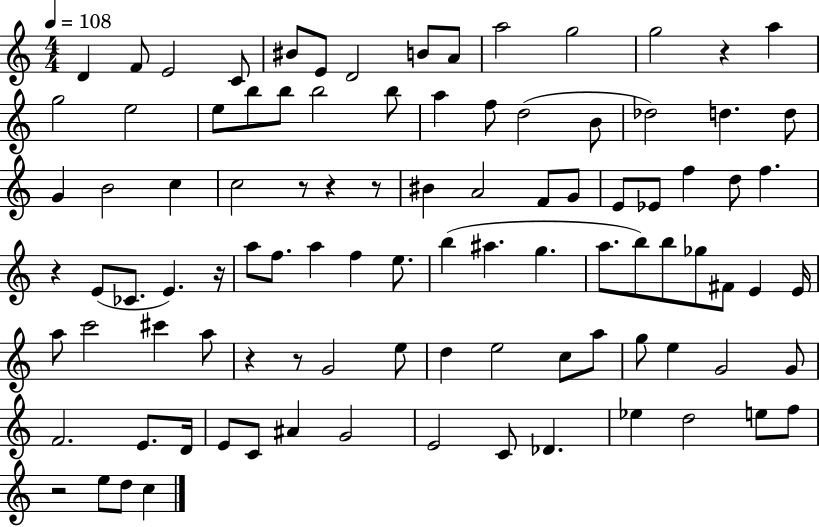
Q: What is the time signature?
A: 4/4